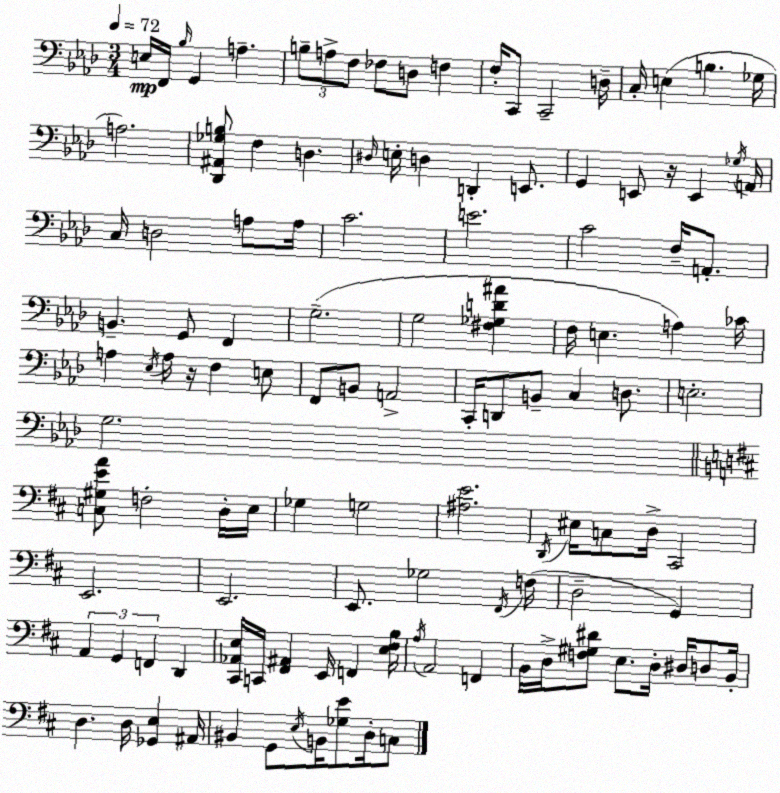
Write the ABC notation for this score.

X:1
T:
M:3/4
L:1/8
Q:1/4=72
K:Ab clef=bass
!mp!=E,/2 F,,/2 {B,/2} G,,2 !tenuto!=A,3 | (3!tenuto!=B, !accent!=A, F, _F, =D, =F,2 | .F,/2 C,, !tenuto!C,,4 !tenuto!=D,/2 | .C,/2 (=E,2 =B,3 _G,/2 |
=A,6) | [D,,^A,,_G,=B,] F,2 =D,3 | {^D,/2} .=E,/2 =D,2 .=D,,2 =E,,3/2 | G,,2 =E,, z/2 =E,,2 {/_G,/2} =A,,/2 |
C,/2 =D,4 =A, =A,/2 | C6 | =E6 | C4 !tenuto!F,/2 .=A,,3/2 |
!tenuto!=B,,3 G,, F,,2 | (!tenuto!G,6 | G,4 [^F,_G,=D^A]2 | F,/2 =E,3 =A,2) _C/2 |
=A,2 {/E,/2} =A,/2 z/2 F,2 =E, | F,, =B,, !accent!=A,,4 | .C,,/2 =D,, !tenuto!=B,, C,2 =D,3/2 | .=E,6 |
G,6 ||
K:Bm clef=bass
[=C,^G,EA] .=F,4 .D,/2 E,/2 | _G,2 =G,4 | [^A,E]6 | {/D,,/2} ^E,/2 =C, !accent!D,/2 ^C,,4 |
E,,6 | E,,6 | E,,3/2 _G,4 {/F,,/2} (=F,/2 | !tenuto!D,4 G,,2) |
(3A,,2 G,,2 =F,,2 D,,2 | [C,,_A,,E,]/2 =C,,/2 [F,,^A,,]2 E,,/2 =F,,2 [E,^F,B,]/2 | {/A,/2} A,,4 =F,,2 | B,,/2 !accent!D,/2 [=F,^G,^D] E,3/2 .=D,/2 ^D,/2 =D, .B,,/2 |
D,3 D,/2 [_G,,E,]2 ^A,,/2 | ^B,,2 G,, {/E,/2} =B,,/2 [_G,E] .D,/2 =C, |]